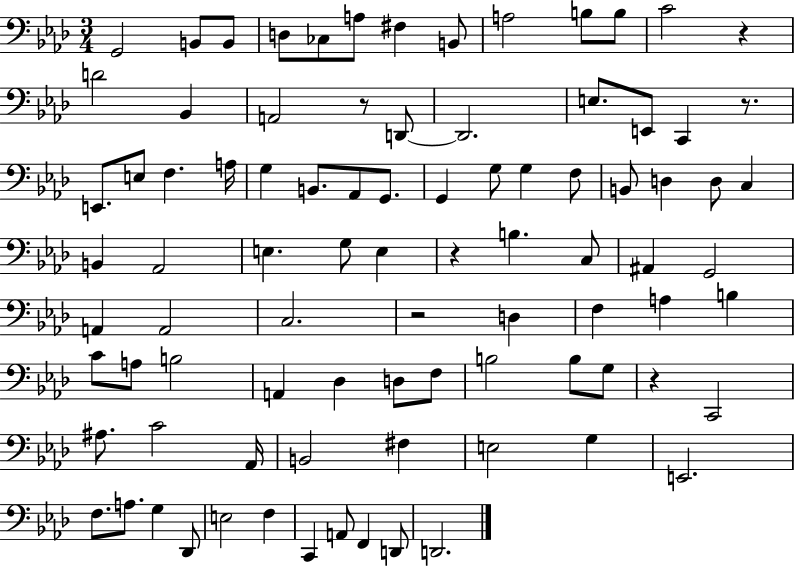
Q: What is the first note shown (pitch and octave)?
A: G2